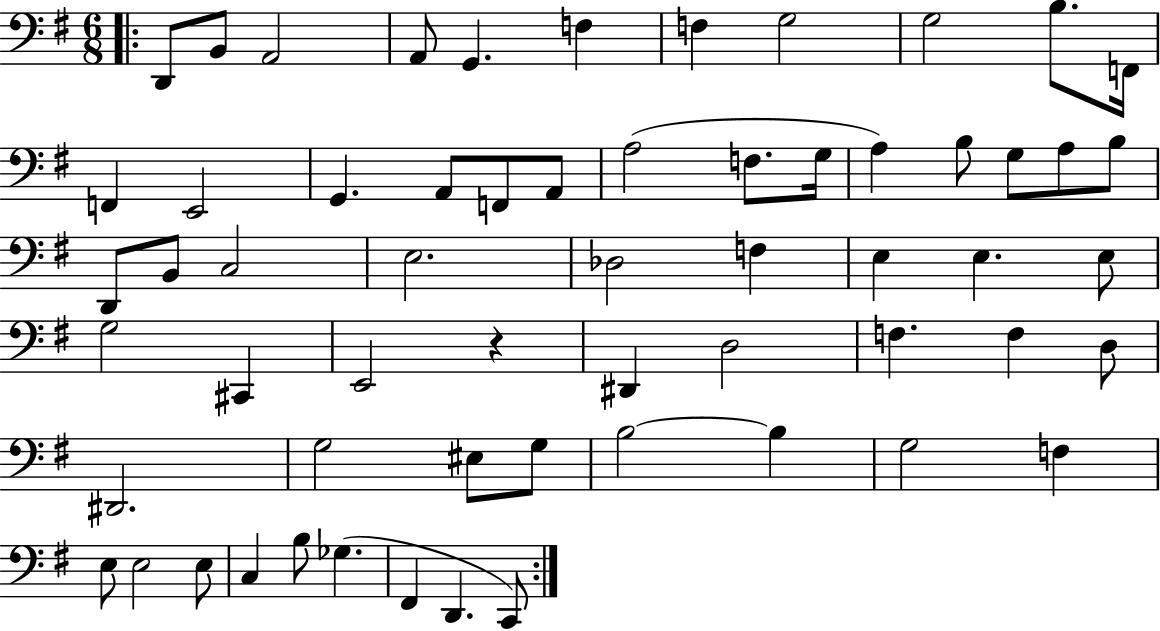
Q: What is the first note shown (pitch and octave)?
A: D2